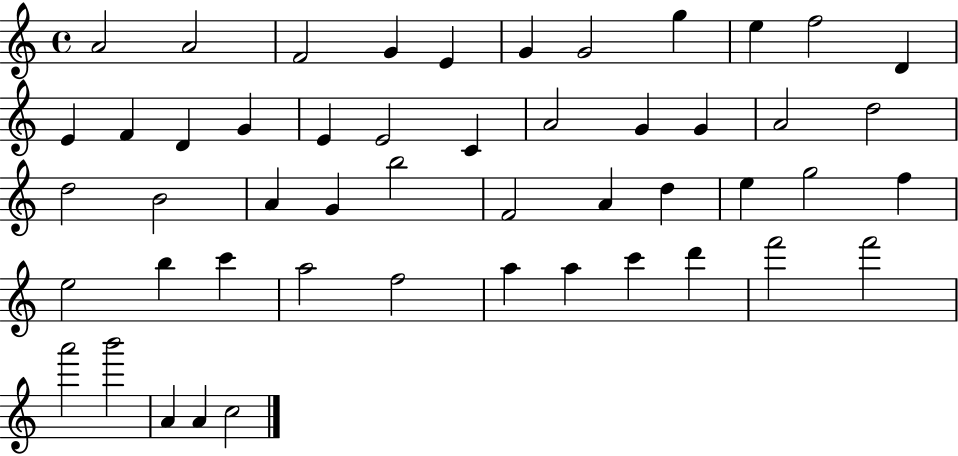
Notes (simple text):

A4/h A4/h F4/h G4/q E4/q G4/q G4/h G5/q E5/q F5/h D4/q E4/q F4/q D4/q G4/q E4/q E4/h C4/q A4/h G4/q G4/q A4/h D5/h D5/h B4/h A4/q G4/q B5/h F4/h A4/q D5/q E5/q G5/h F5/q E5/h B5/q C6/q A5/h F5/h A5/q A5/q C6/q D6/q F6/h F6/h A6/h B6/h A4/q A4/q C5/h